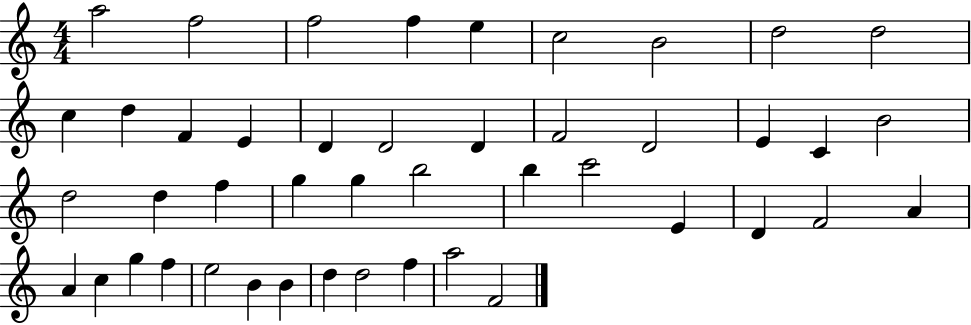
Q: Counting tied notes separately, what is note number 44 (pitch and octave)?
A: A5